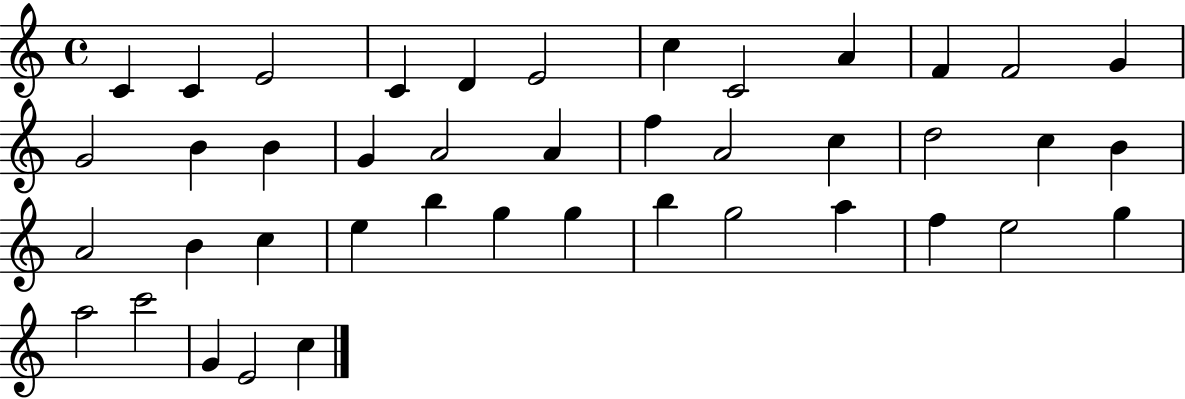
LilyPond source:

{
  \clef treble
  \time 4/4
  \defaultTimeSignature
  \key c \major
  c'4 c'4 e'2 | c'4 d'4 e'2 | c''4 c'2 a'4 | f'4 f'2 g'4 | \break g'2 b'4 b'4 | g'4 a'2 a'4 | f''4 a'2 c''4 | d''2 c''4 b'4 | \break a'2 b'4 c''4 | e''4 b''4 g''4 g''4 | b''4 g''2 a''4 | f''4 e''2 g''4 | \break a''2 c'''2 | g'4 e'2 c''4 | \bar "|."
}